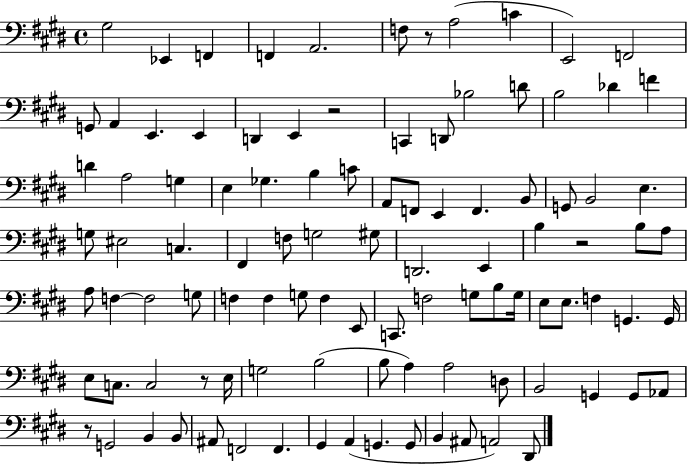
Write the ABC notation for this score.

X:1
T:
M:C
L:1/8
K:E clef=bass
G,4 _E,,2 =F,,2 | =F,,2 A,,6 | =F, z (A,4 =C2 | E,,4) =F,,4 |
=G,, A,,2 E,,3 E,,2 | =D,,2 E,,2 z4 | =C,,2 =D,, _B,4 =D | B,4 _D2 =F2 |
=D2 A,4 =G,2 | E,2 _G,3 B,2 =C | A,, =F,, E,,2 =F,,3 B,, | =G,, B,,4 E,3 |
=G, ^E,4 =C,3 | F,,2 =F, =G,4 ^G, | =D,,6 E,,2 | B,2 z4 B, A, |
A, =F,2- =F,4 =G, | =F,2 =F,2 =G, =F,2 E,, | =C,,3/2 =F,4 =G, B, =G,/2 | E, E,3/2 =F,2 =G,,3 =G,,/2 |
E, =C,3/2 =C,4 z E,/2 | =G,4 (B,4 | B, A,2) A,4 =D, | B,,4 =G,,2 =G,, _A,, |
z =G,,4 B,,2 B,, | ^A,, =F,,4 =F,,3 | G,,2 (A,,2 =G,,3 =G,, | B,,2 ^A,, =A,,4) D,, |]